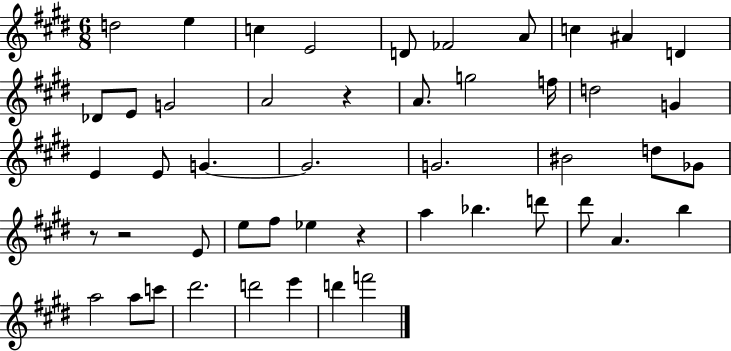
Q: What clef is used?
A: treble